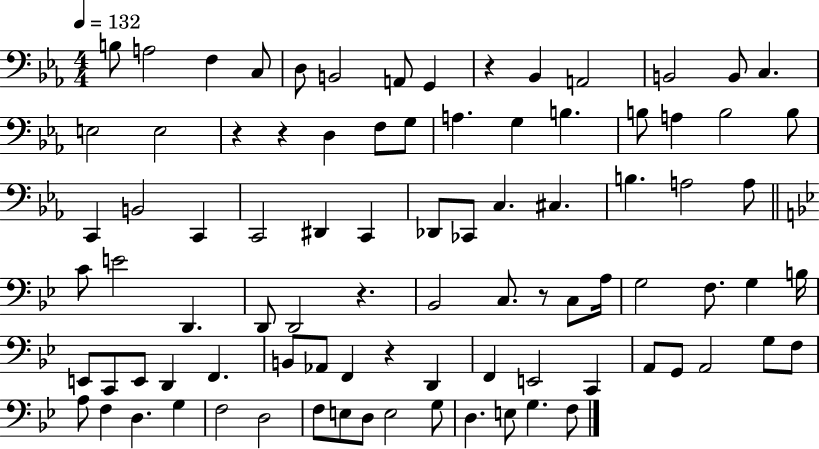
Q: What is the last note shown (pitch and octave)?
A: F3